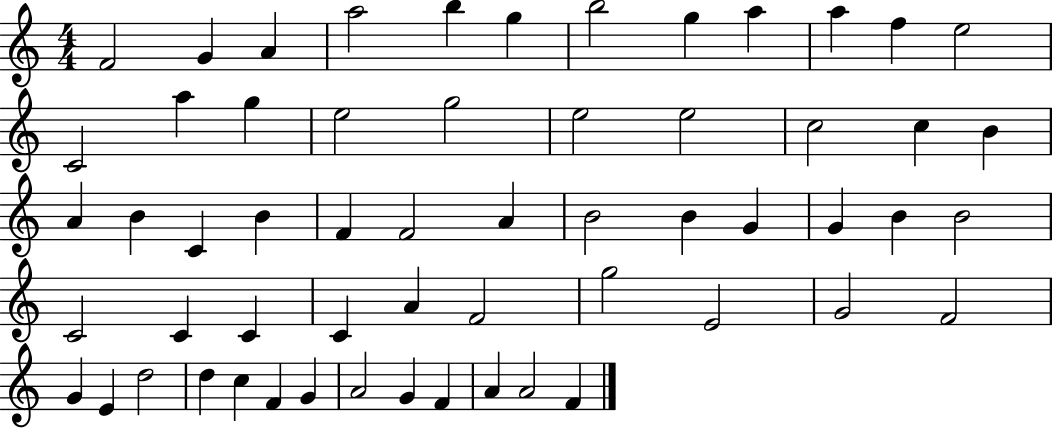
{
  \clef treble
  \numericTimeSignature
  \time 4/4
  \key c \major
  f'2 g'4 a'4 | a''2 b''4 g''4 | b''2 g''4 a''4 | a''4 f''4 e''2 | \break c'2 a''4 g''4 | e''2 g''2 | e''2 e''2 | c''2 c''4 b'4 | \break a'4 b'4 c'4 b'4 | f'4 f'2 a'4 | b'2 b'4 g'4 | g'4 b'4 b'2 | \break c'2 c'4 c'4 | c'4 a'4 f'2 | g''2 e'2 | g'2 f'2 | \break g'4 e'4 d''2 | d''4 c''4 f'4 g'4 | a'2 g'4 f'4 | a'4 a'2 f'4 | \break \bar "|."
}